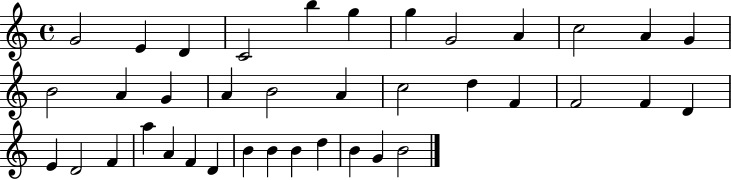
X:1
T:
M:C
L:1/8
K:C
G4 E2 D2 | C4 b2 g2 | g2 G4 A2 | c4 A2 G2 |
B4 A2 G2 | A2 B4 A2 | c4 d2 F2 | F4 F2 D2 |
E2 D4 F2 | a2 A2 F2 D2 | B2 B2 B2 d2 | B2 G2 B4 |]